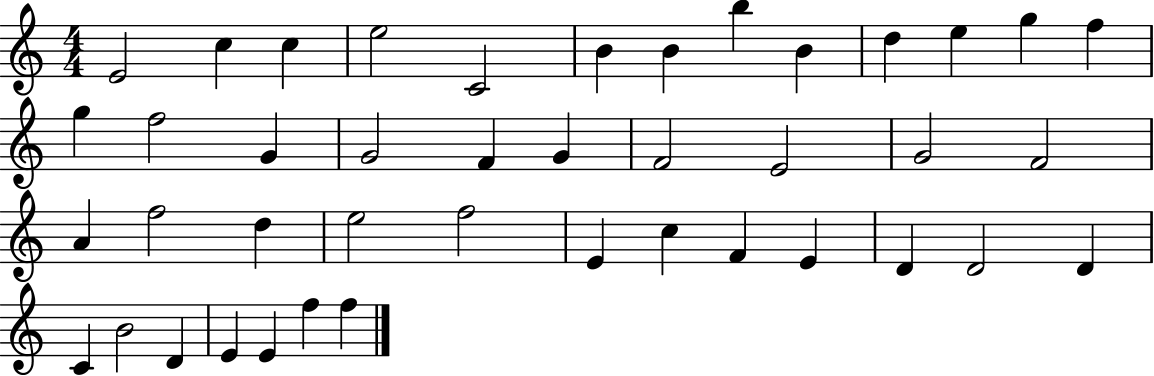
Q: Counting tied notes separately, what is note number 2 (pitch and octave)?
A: C5